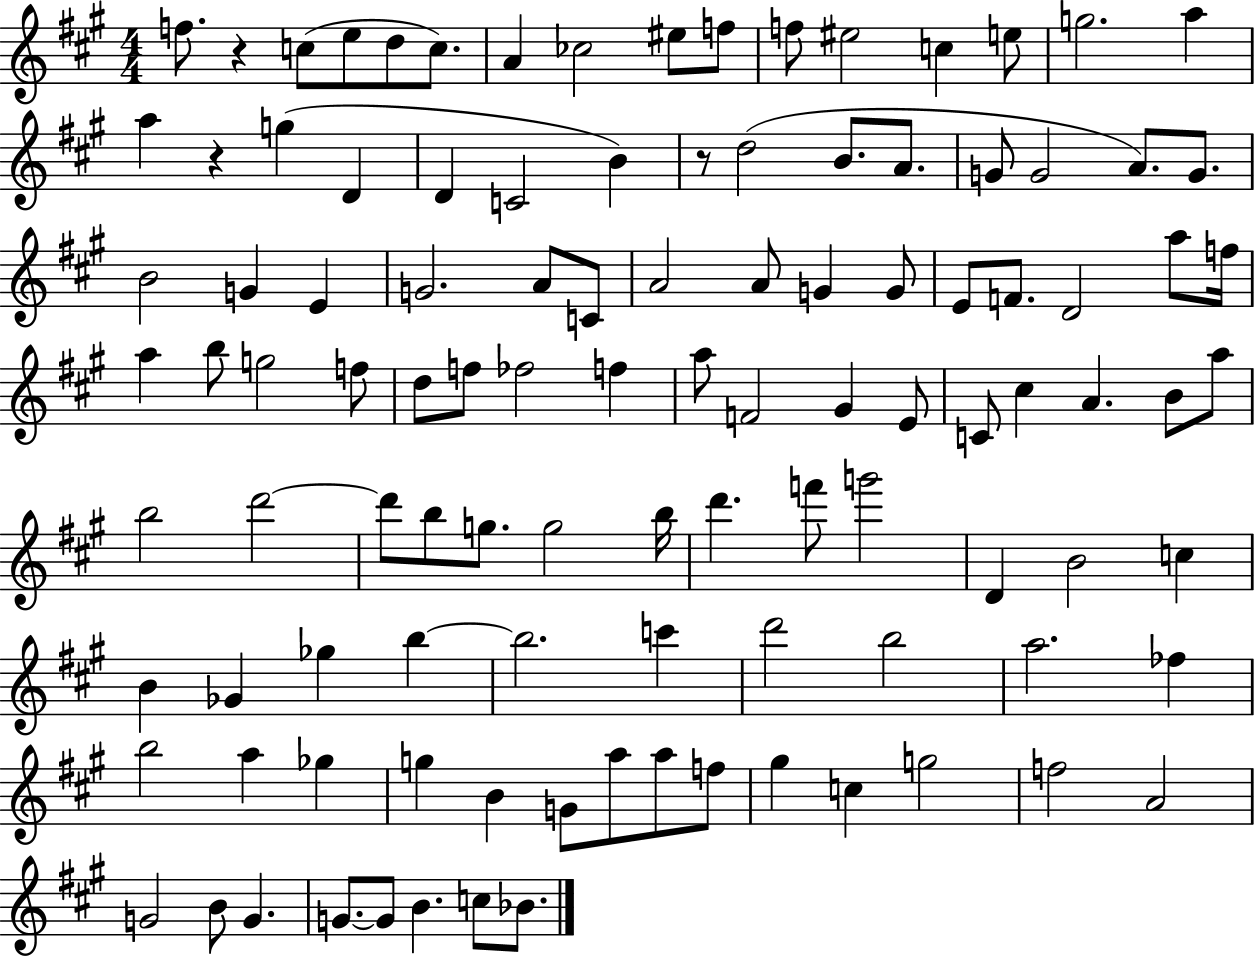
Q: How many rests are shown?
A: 3